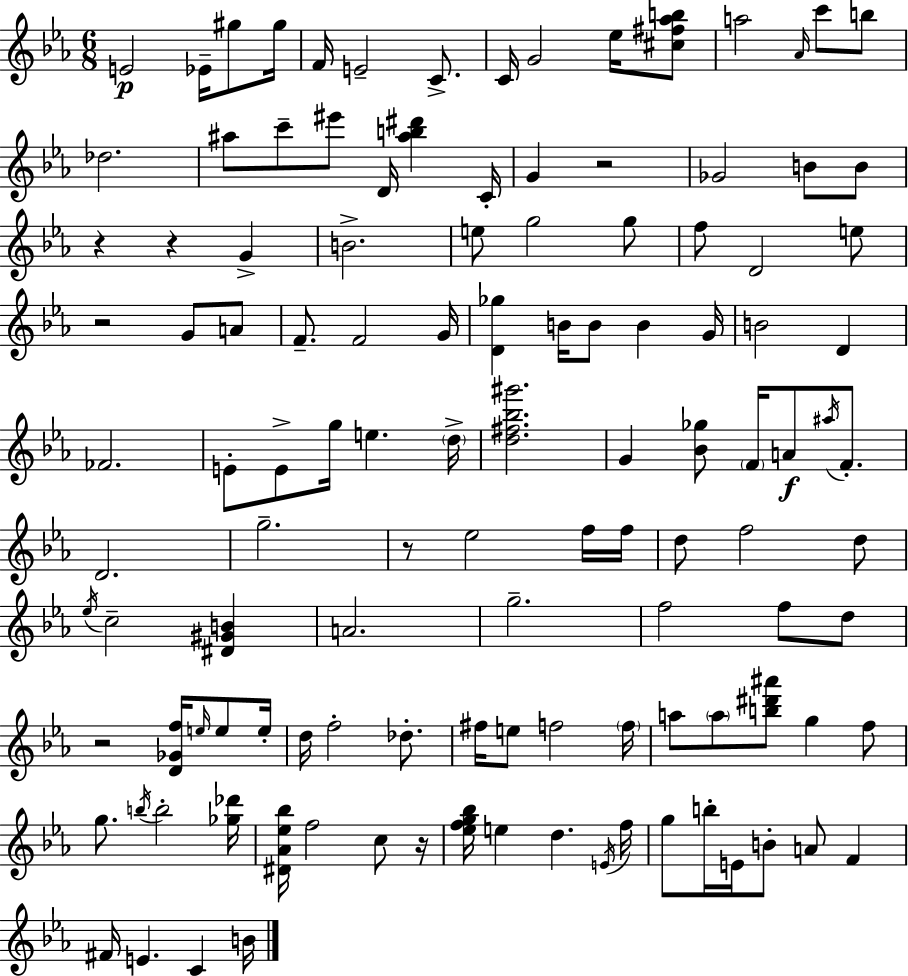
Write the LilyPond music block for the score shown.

{
  \clef treble
  \numericTimeSignature
  \time 6/8
  \key c \minor
  e'2\p ees'16-- gis''8 gis''16 | f'16 e'2-- c'8.-> | c'16 g'2 ees''16 <cis'' fis'' aes'' b''>8 | a''2 \grace { aes'16 } c'''8 b''8 | \break des''2. | ais''8 c'''8-- eis'''8 d'16 <ais'' b'' dis'''>4 c'16-. | g'4 r2 | ges'2 b'8 b'8 | \break r4 r4 g'4-> | b'2.-> | e''8 g''2 g''8 | f''8 d'2 e''8 | \break r2 g'8 a'8 | f'8.-- f'2 g'16 | <d' ges''>4 b'16 b'8 b'4 g'16 | b'2 d'4 | \break fes'2. | e'8-. e'8-> g''16 e''4. \parenthesize d''16-> | <d'' fis'' bes'' gis'''>2. | g'4 <bes' ges''>8 \parenthesize f'16 a'8\f \acciaccatura { ais''16 } f'8.-. | \break d'2. | g''2.-- | r8 ees''2 f''16 f''16 | d''8 f''2 d''8 | \break \acciaccatura { ees''16 } c''2-- <dis' gis' b'>4 | a'2. | g''2.-- | f''2 f''8 d''8 | \break r2 <d' ges' f''>16 \grace { e''16 } e''8 e''16-. | d''16 f''2-. des''8.-. | fis''16 e''8 f''2 \parenthesize f''16 | a''8 \parenthesize a''8 <b'' dis''' ais'''>8 g''4 f''8 | \break g''8. \acciaccatura { b''16 } b''2-. <ges'' des'''>16 | <dis' aes' ees'' bes''>16 f''2 c''8 r16 | <ees'' f'' g'' bes''>16 e''4 d''4. \acciaccatura { e'16 } f''16 | g''8 b''16-. e'16 b'8-. a'8 f'4 | \break fis'16 e'4. c'4 b'16 | \bar "|."
}